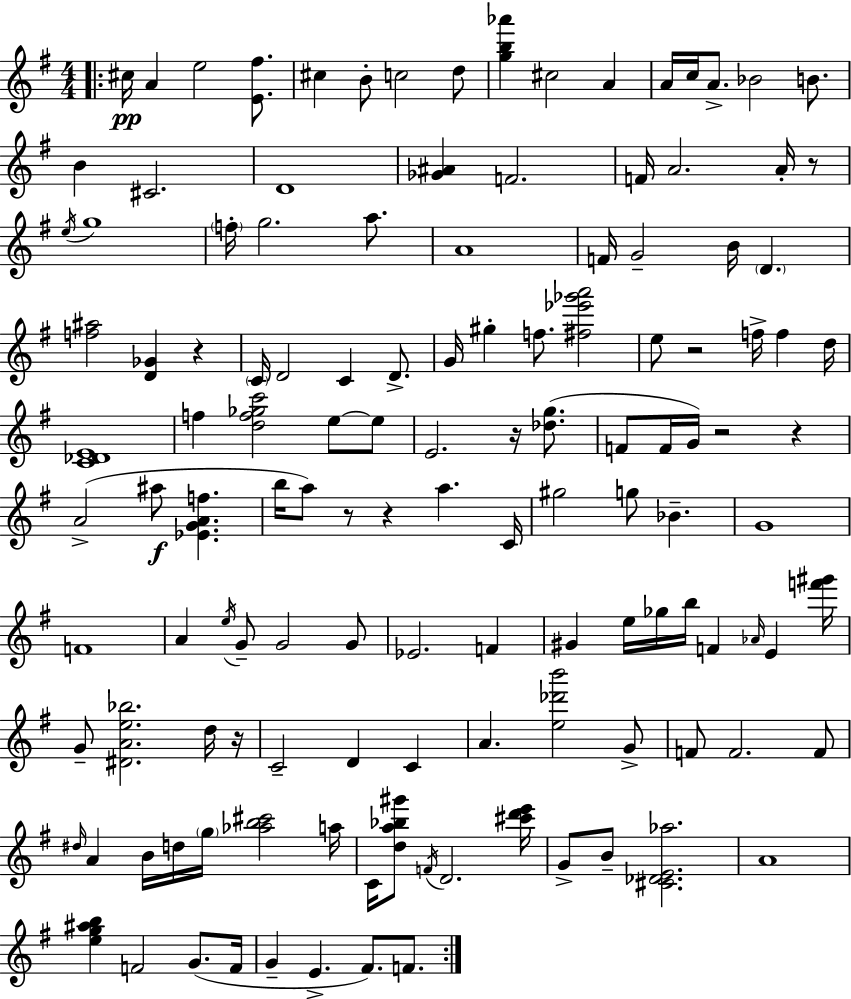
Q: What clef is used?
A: treble